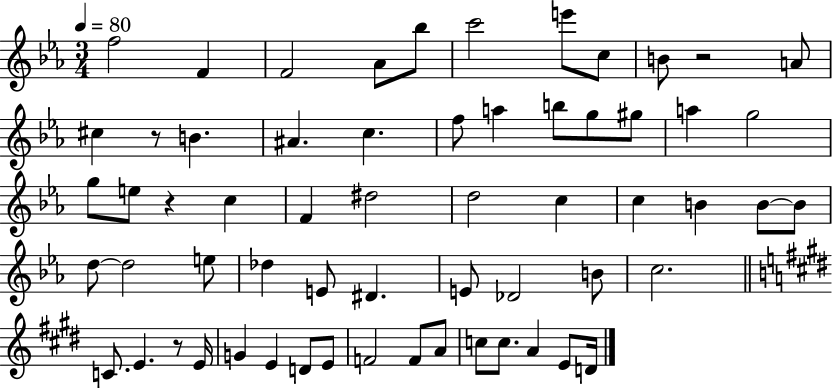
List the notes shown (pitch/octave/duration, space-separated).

F5/h F4/q F4/h Ab4/e Bb5/e C6/h E6/e C5/e B4/e R/h A4/e C#5/q R/e B4/q. A#4/q. C5/q. F5/e A5/q B5/e G5/e G#5/e A5/q G5/h G5/e E5/e R/q C5/q F4/q D#5/h D5/h C5/q C5/q B4/q B4/e B4/e D5/e D5/h E5/e Db5/q E4/e D#4/q. E4/e Db4/h B4/e C5/h. C4/e. E4/q. R/e E4/s G4/q E4/q D4/e E4/e F4/h F4/e A4/e C5/e C5/e. A4/q E4/e D4/s